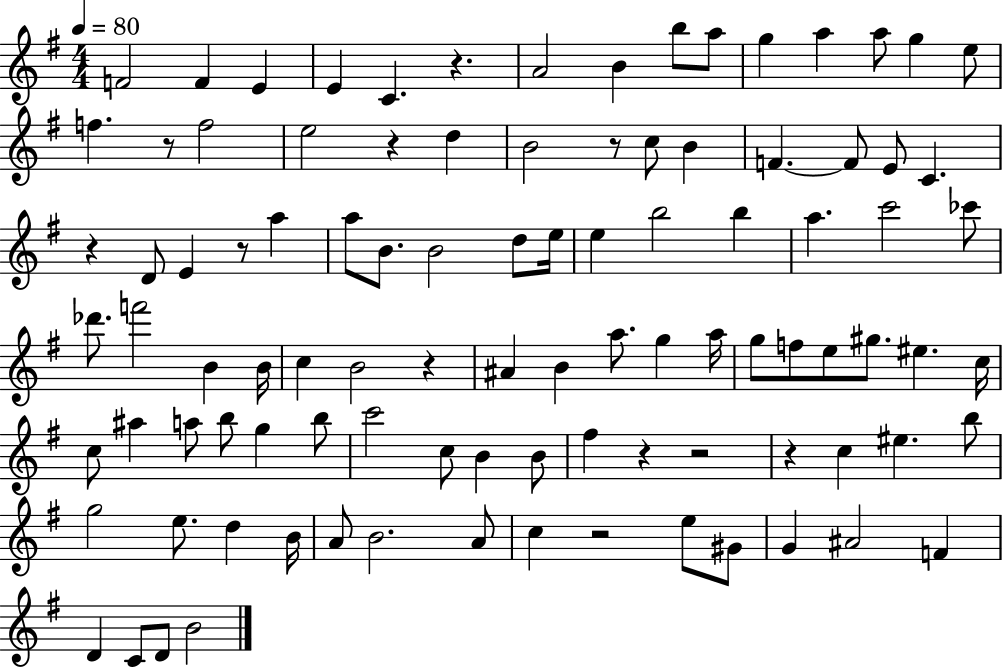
X:1
T:
M:4/4
L:1/8
Q:1/4=80
K:G
=F4 =F2 E2 | E2 C3 z3 | A4 B2 b a | g2 a2 a g2 e |
=f3 z =f4 | e4 z2 d2 | B4 z c B2 | =F3- =F E C3 |
z2 D E2 z a2 | a B3/2 B4 d e/2 | e2 b4 b2 | a3 c'4 _c' |
_d'3/2 =f'4 B2 B/2 | c2 B4 z2 | ^A2 B2 =a3/2 g2 =a/2 | g =f e ^g3/2 ^e3 c/2 |
c ^a2 =a b g2 b | c'4 c B2 B | f2 z2 z4 | z2 c2 ^e3 b |
g4 e3/2 d2 B/2 | A B6 A | c2 z4 e ^G | G2 ^A4 =F2 |
D2 C D B4 |]